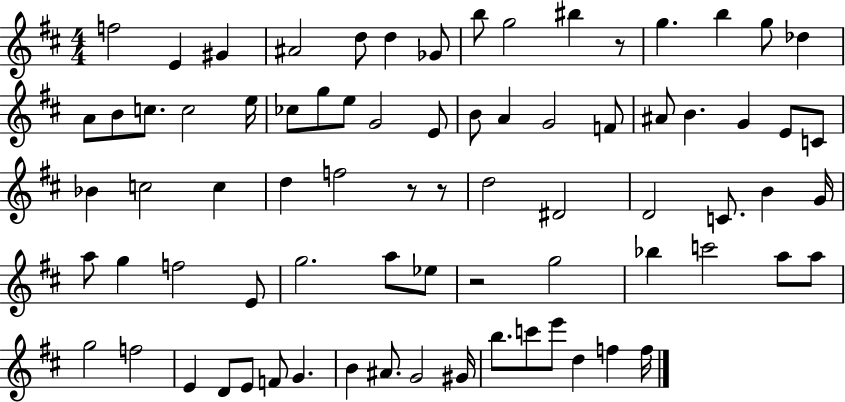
{
  \clef treble
  \numericTimeSignature
  \time 4/4
  \key d \major
  f''2 e'4 gis'4 | ais'2 d''8 d''4 ges'8 | b''8 g''2 bis''4 r8 | g''4. b''4 g''8 des''4 | \break a'8 b'8 c''8. c''2 e''16 | ces''8 g''8 e''8 g'2 e'8 | b'8 a'4 g'2 f'8 | ais'8 b'4. g'4 e'8 c'8 | \break bes'4 c''2 c''4 | d''4 f''2 r8 r8 | d''2 dis'2 | d'2 c'8. b'4 g'16 | \break a''8 g''4 f''2 e'8 | g''2. a''8 ees''8 | r2 g''2 | bes''4 c'''2 a''8 a''8 | \break g''2 f''2 | e'4 d'8 e'8 f'8 g'4. | b'4 ais'8. g'2 gis'16 | b''8. c'''8 e'''8 d''4 f''4 f''16 | \break \bar "|."
}